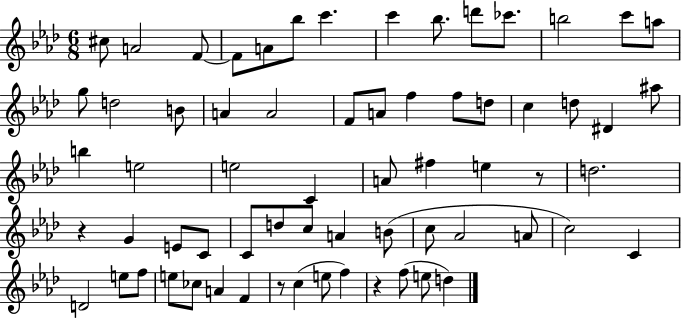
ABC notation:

X:1
T:
M:6/8
L:1/8
K:Ab
^c =A4 F- | F =A b c'3 | c'2 b3/2 =d' _c'3/2 | =b4 c' =a |
g =d4 =B | =A2 =A4 | F =A f2 f =d | c2 =d ^D2 ^a |
=b2 =e4 | =e4 C2 | =A ^f2 =e2 z | =d6 |
z2 G2 =E C | C =d c =A2 (=B | c A4 =A | c4) C2 |
=D4 =e f | =e _c =A2 F2 | z (c2 =e f2) | z2 (f =e =d2) |]